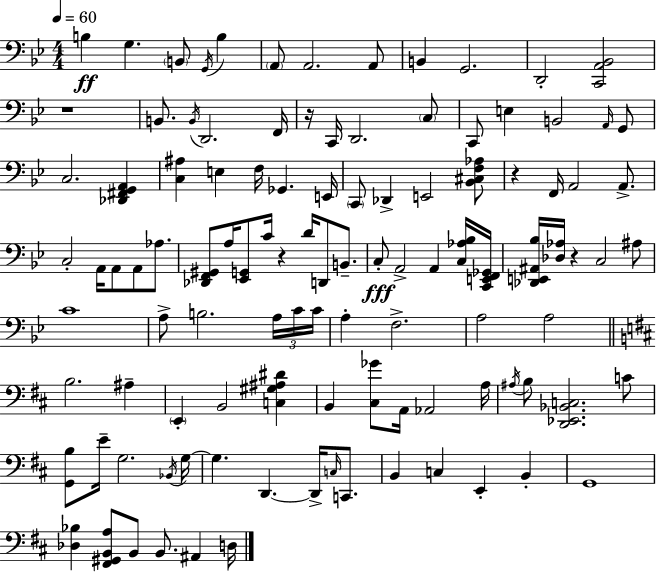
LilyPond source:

{
  \clef bass
  \numericTimeSignature
  \time 4/4
  \key g \minor
  \tempo 4 = 60
  b4\ff g4. \parenthesize b,8 \acciaccatura { g,16 } b4 | \parenthesize a,8 a,2. a,8 | b,4 g,2. | d,2-. <c, a, bes,>2 | \break r1 | b,8. \acciaccatura { b,16 } d,2. f,16 | r16 c,16 d,2. \parenthesize c8 | c,8 e4 b,2 \grace { a,16 } g,8 | \break c2. <des, fis, g, a,>4 | <c ais>4 e4 f16 ges,4. e,16 | \parenthesize c,8 des,4-> e,2 <bes, cis f aes>8 | r4 f,16 a,2 a,8.-> | \break c2-. a,16 a,8 a,8 aes8. | <des, f, gis,>8 a16 <ees, g,>8 c'16 r4 d'16 d,8 b,8.-- | c8-.\fff a,2-> a,4 <c aes bes>16 <c, e, f, ges,>16 | <des, e, ais, bes>16 <des aes>16 r4 c2 ais8 | \break c'1 | a8-> b2. \tuplet 3/2 { a16 c'16 c'16 } | a4-. f2.-> | a2 a2 | \break \bar "||" \break \key d \major b2. ais4-- | \parenthesize e,4-. b,2 <c gis ais dis'>4 | b,4 <cis ges'>8 a,16 aes,2 a16 | \acciaccatura { ais16 } b8 <d, ees, bes, c>2. c'8 | \break <g, b>8 e'16-- g2. \acciaccatura { bes,16 } g16~ | g4. d,4.~ d,16-> \grace { c16 } c,8. | b,4 c4 e,4-. b,4-. | g,1 | \break <des bes>4 <fis, gis, b, a>8 b,8 b,8. ais,4 d16 | \bar "|."
}